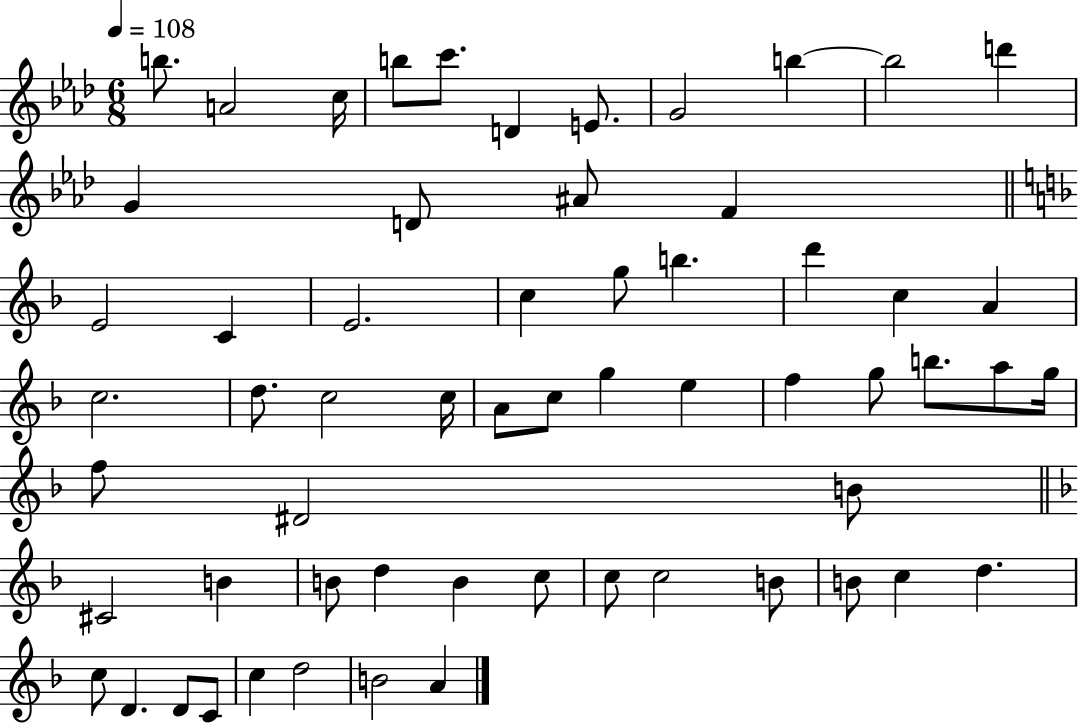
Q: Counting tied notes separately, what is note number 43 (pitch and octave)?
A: B4